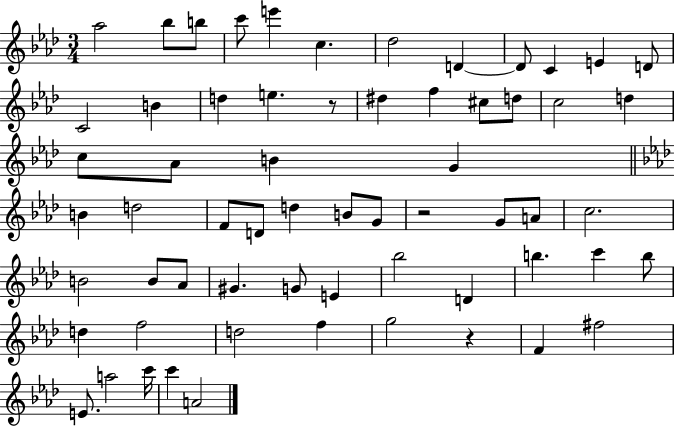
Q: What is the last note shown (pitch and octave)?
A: A4